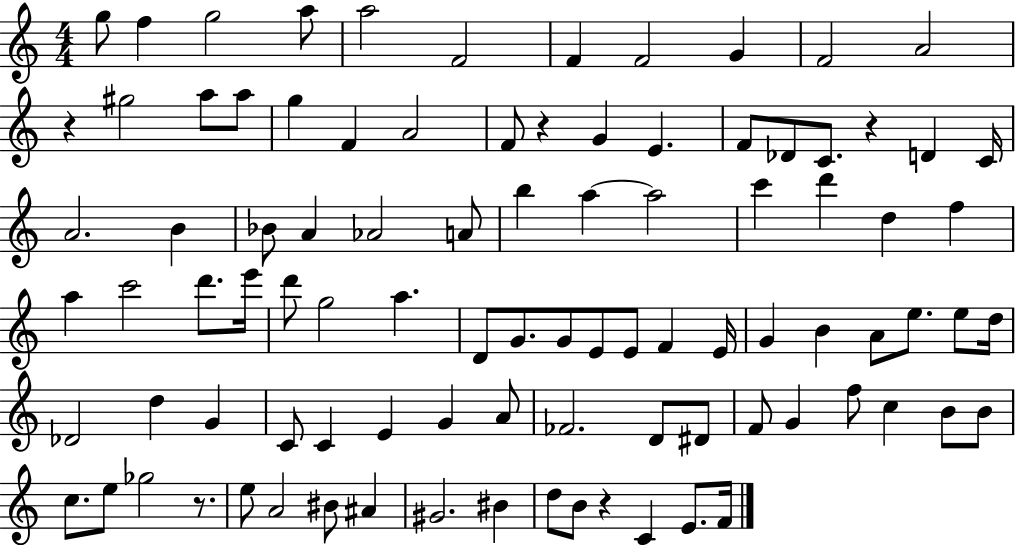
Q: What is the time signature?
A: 4/4